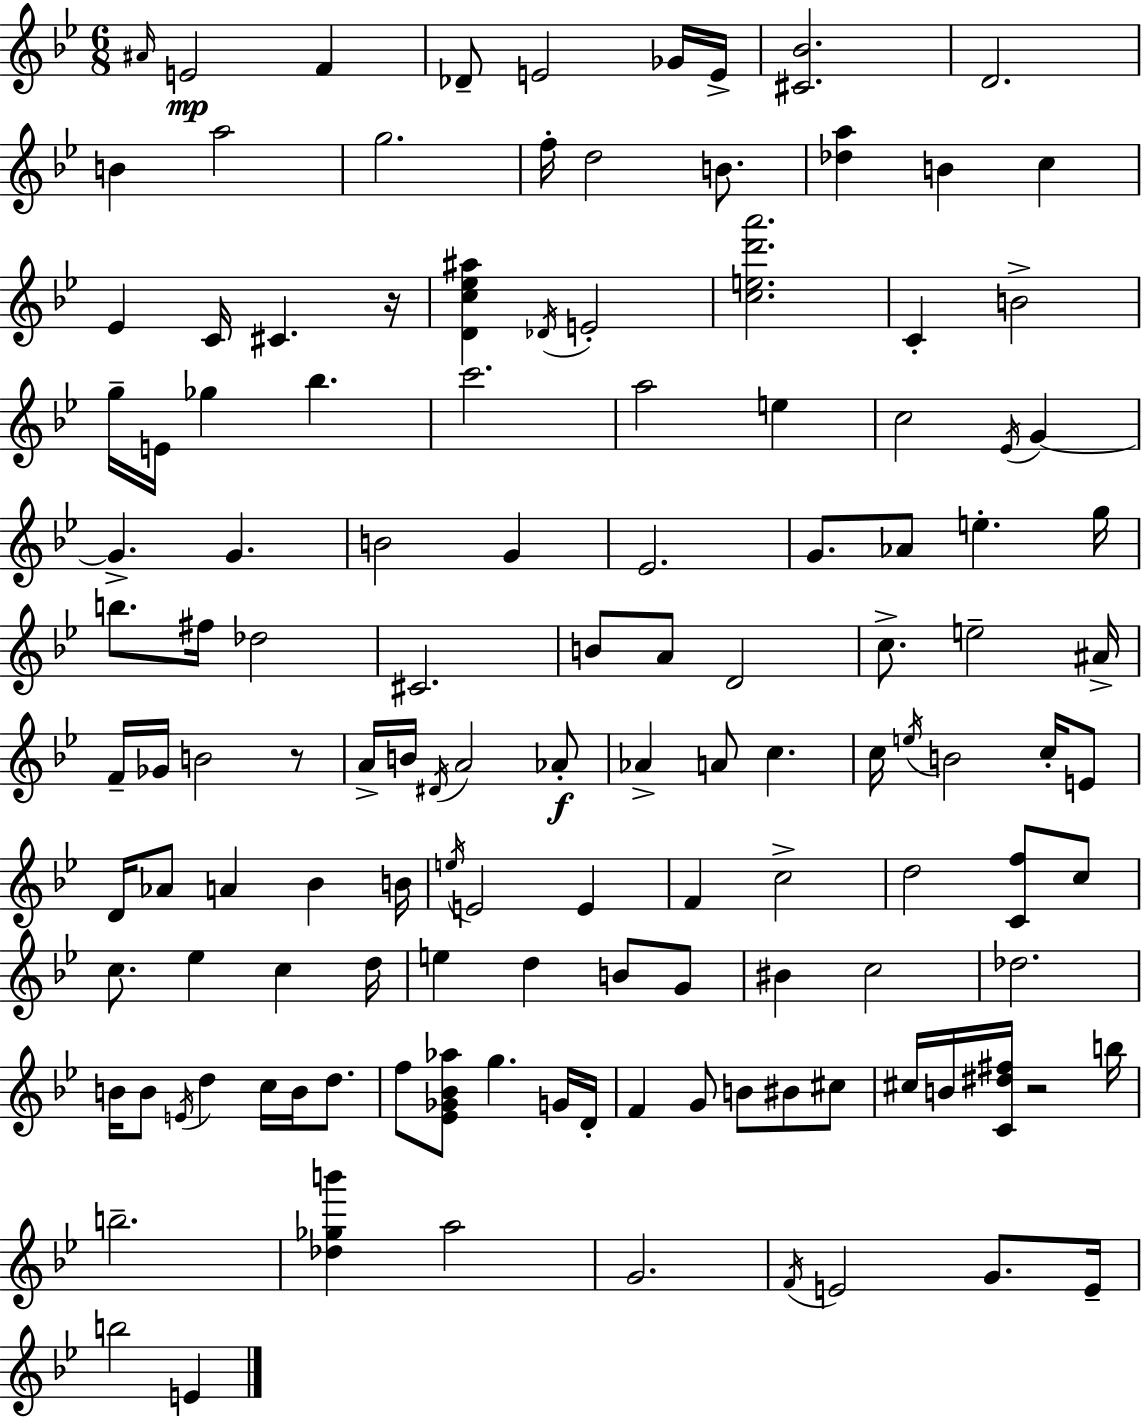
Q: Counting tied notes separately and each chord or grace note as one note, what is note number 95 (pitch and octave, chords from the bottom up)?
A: C5